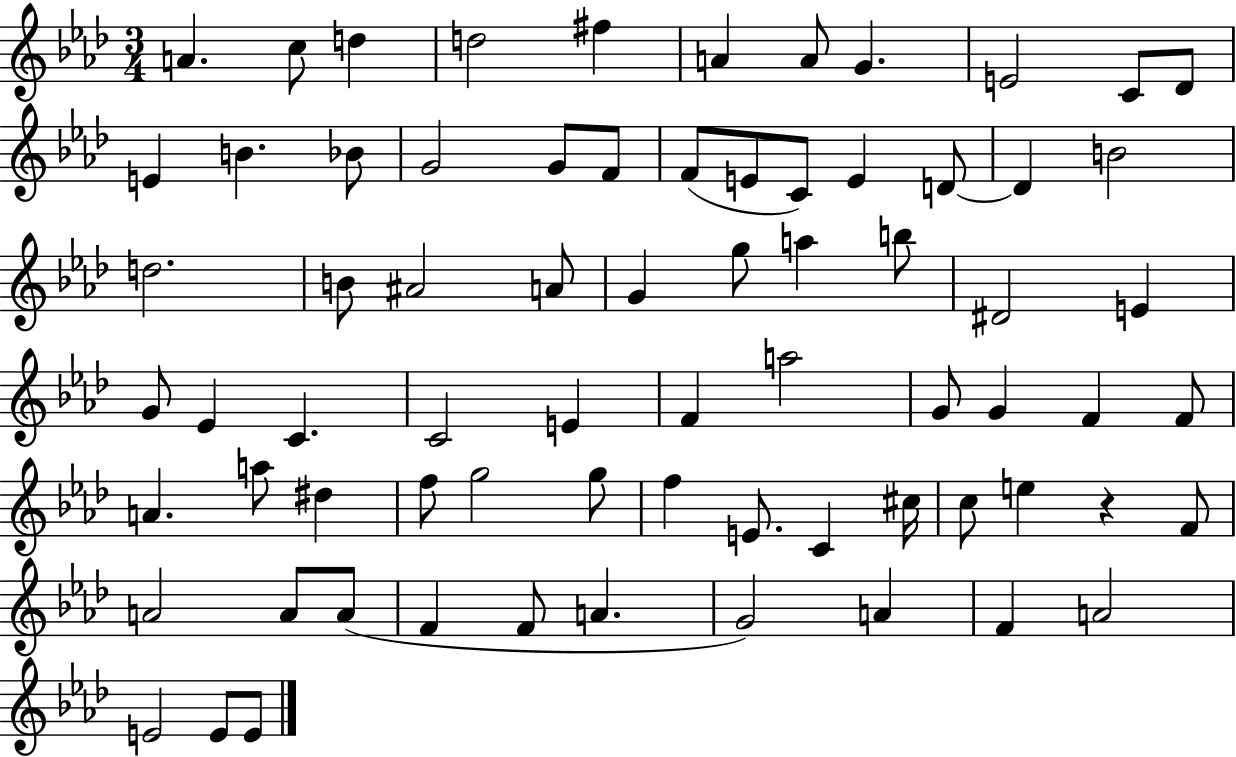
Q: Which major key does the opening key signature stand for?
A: Ab major